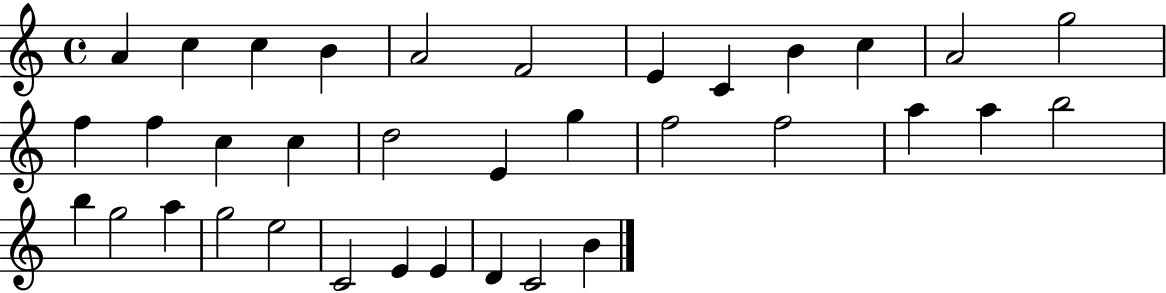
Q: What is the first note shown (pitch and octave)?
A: A4